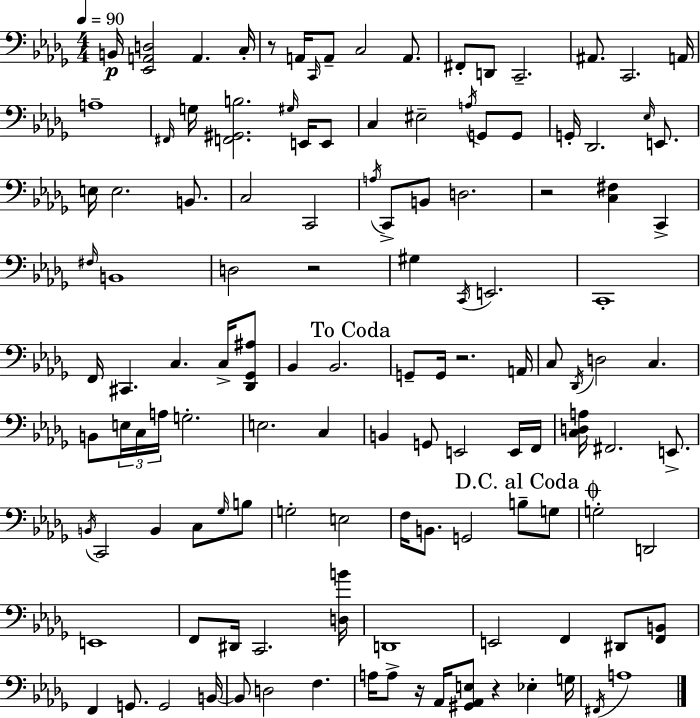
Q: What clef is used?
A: bass